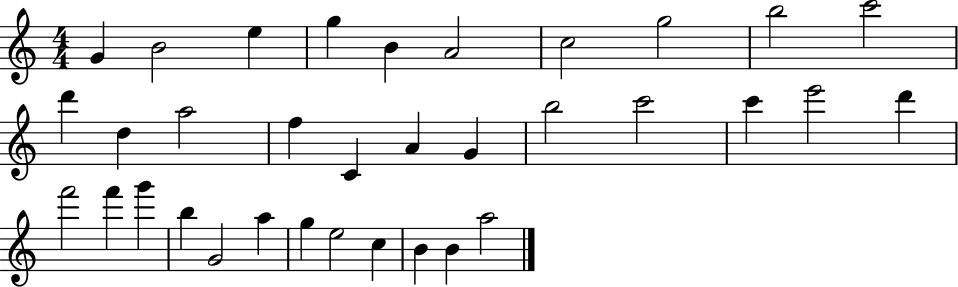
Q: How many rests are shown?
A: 0